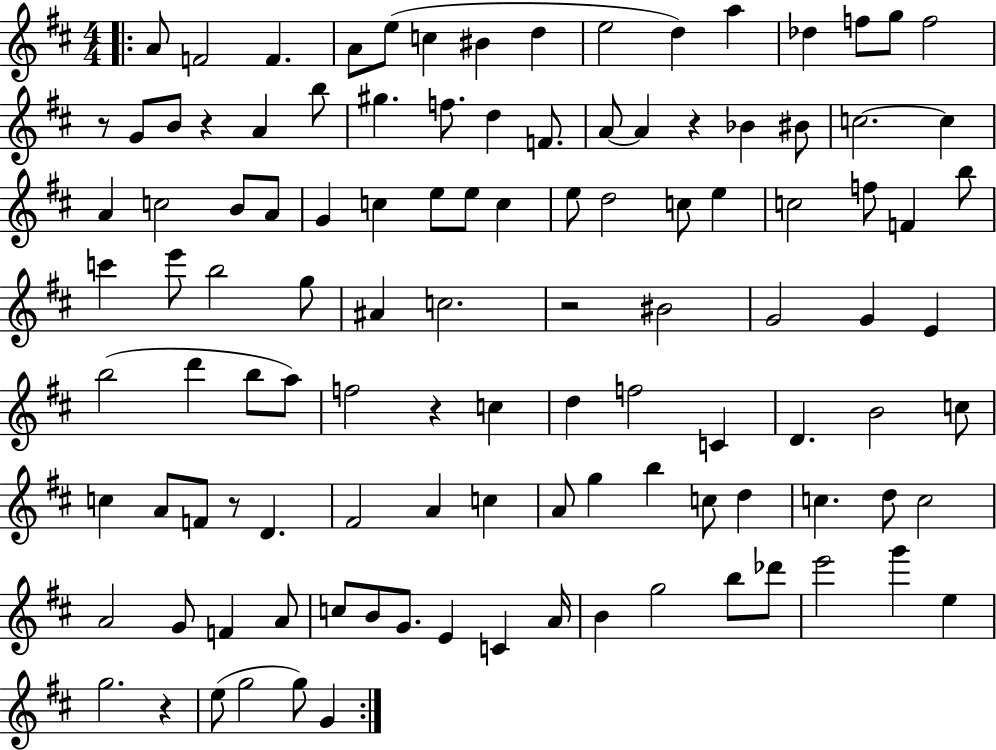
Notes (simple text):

A4/e F4/h F4/q. A4/e E5/e C5/q B#4/q D5/q E5/h D5/q A5/q Db5/q F5/e G5/e F5/h R/e G4/e B4/e R/q A4/q B5/e G#5/q. F5/e. D5/q F4/e. A4/e A4/q R/q Bb4/q B#4/e C5/h. C5/q A4/q C5/h B4/e A4/e G4/q C5/q E5/e E5/e C5/q E5/e D5/h C5/e E5/q C5/h F5/e F4/q B5/e C6/q E6/e B5/h G5/e A#4/q C5/h. R/h B#4/h G4/h G4/q E4/q B5/h D6/q B5/e A5/e F5/h R/q C5/q D5/q F5/h C4/q D4/q. B4/h C5/e C5/q A4/e F4/e R/e D4/q. F#4/h A4/q C5/q A4/e G5/q B5/q C5/e D5/q C5/q. D5/e C5/h A4/h G4/e F4/q A4/e C5/e B4/e G4/e. E4/q C4/q A4/s B4/q G5/h B5/e Db6/e E6/h G6/q E5/q G5/h. R/q E5/e G5/h G5/e G4/q